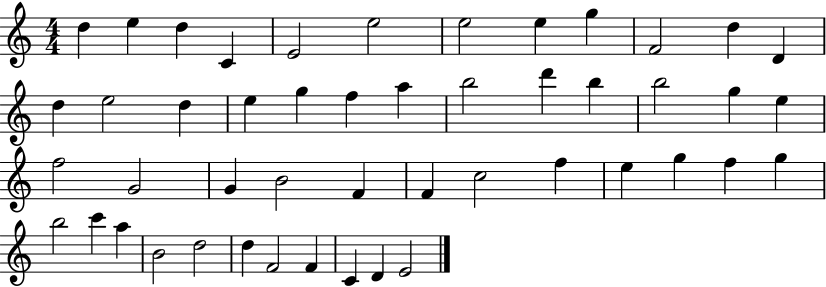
{
  \clef treble
  \numericTimeSignature
  \time 4/4
  \key c \major
  d''4 e''4 d''4 c'4 | e'2 e''2 | e''2 e''4 g''4 | f'2 d''4 d'4 | \break d''4 e''2 d''4 | e''4 g''4 f''4 a''4 | b''2 d'''4 b''4 | b''2 g''4 e''4 | \break f''2 g'2 | g'4 b'2 f'4 | f'4 c''2 f''4 | e''4 g''4 f''4 g''4 | \break b''2 c'''4 a''4 | b'2 d''2 | d''4 f'2 f'4 | c'4 d'4 e'2 | \break \bar "|."
}